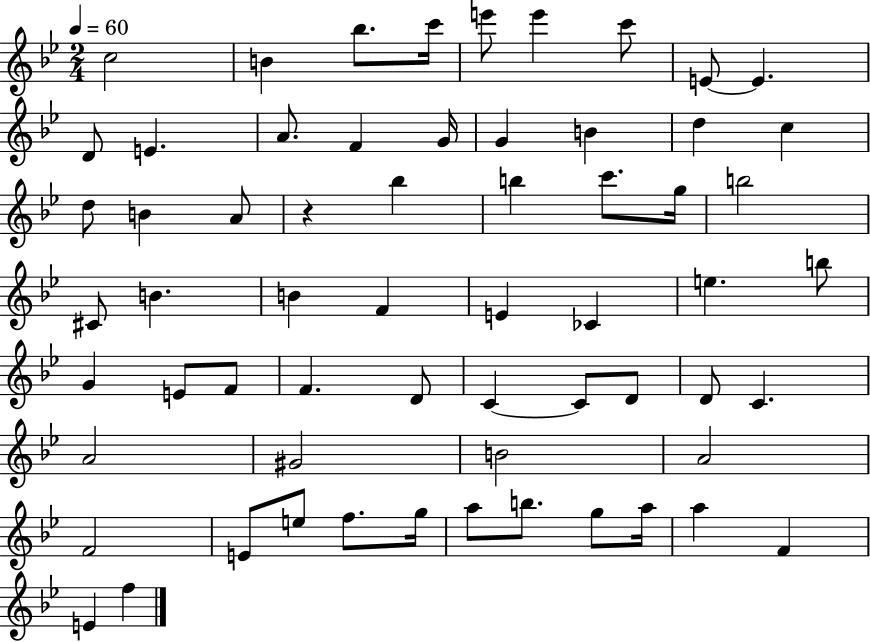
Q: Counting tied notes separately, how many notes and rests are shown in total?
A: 62